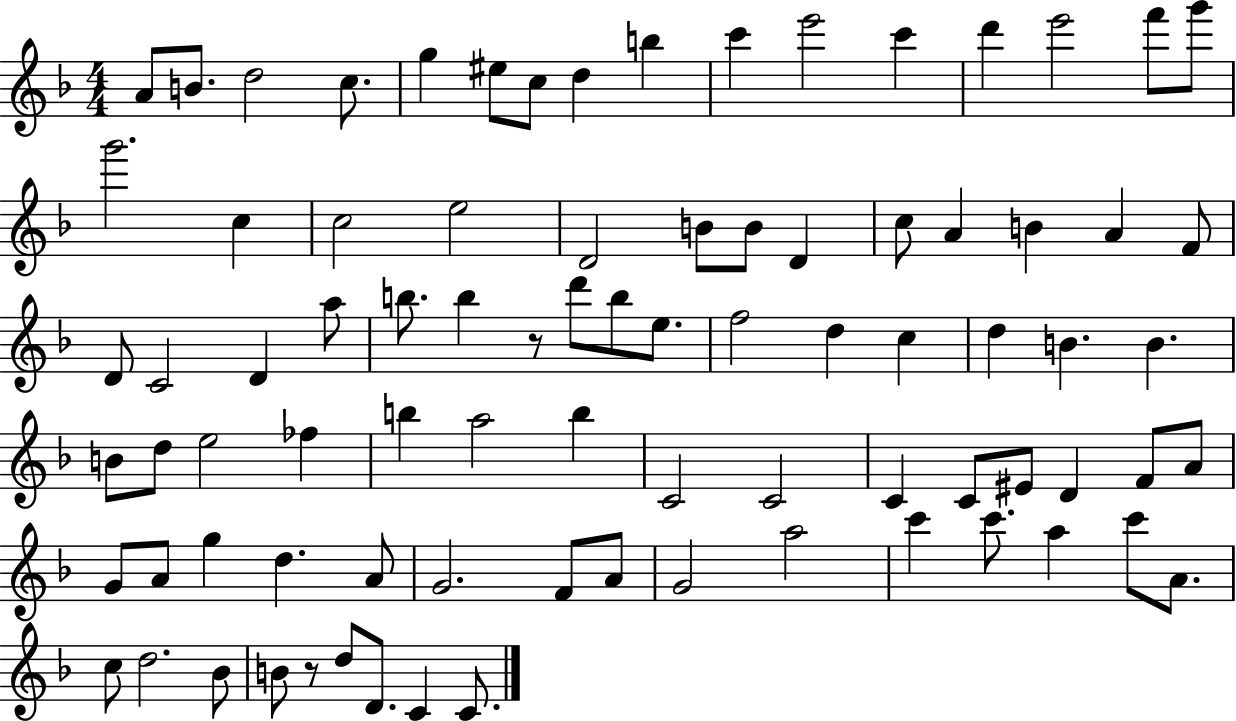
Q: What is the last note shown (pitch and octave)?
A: C4